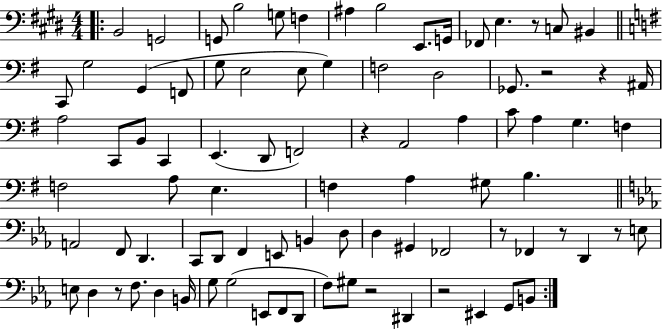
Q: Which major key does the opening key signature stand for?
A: E major